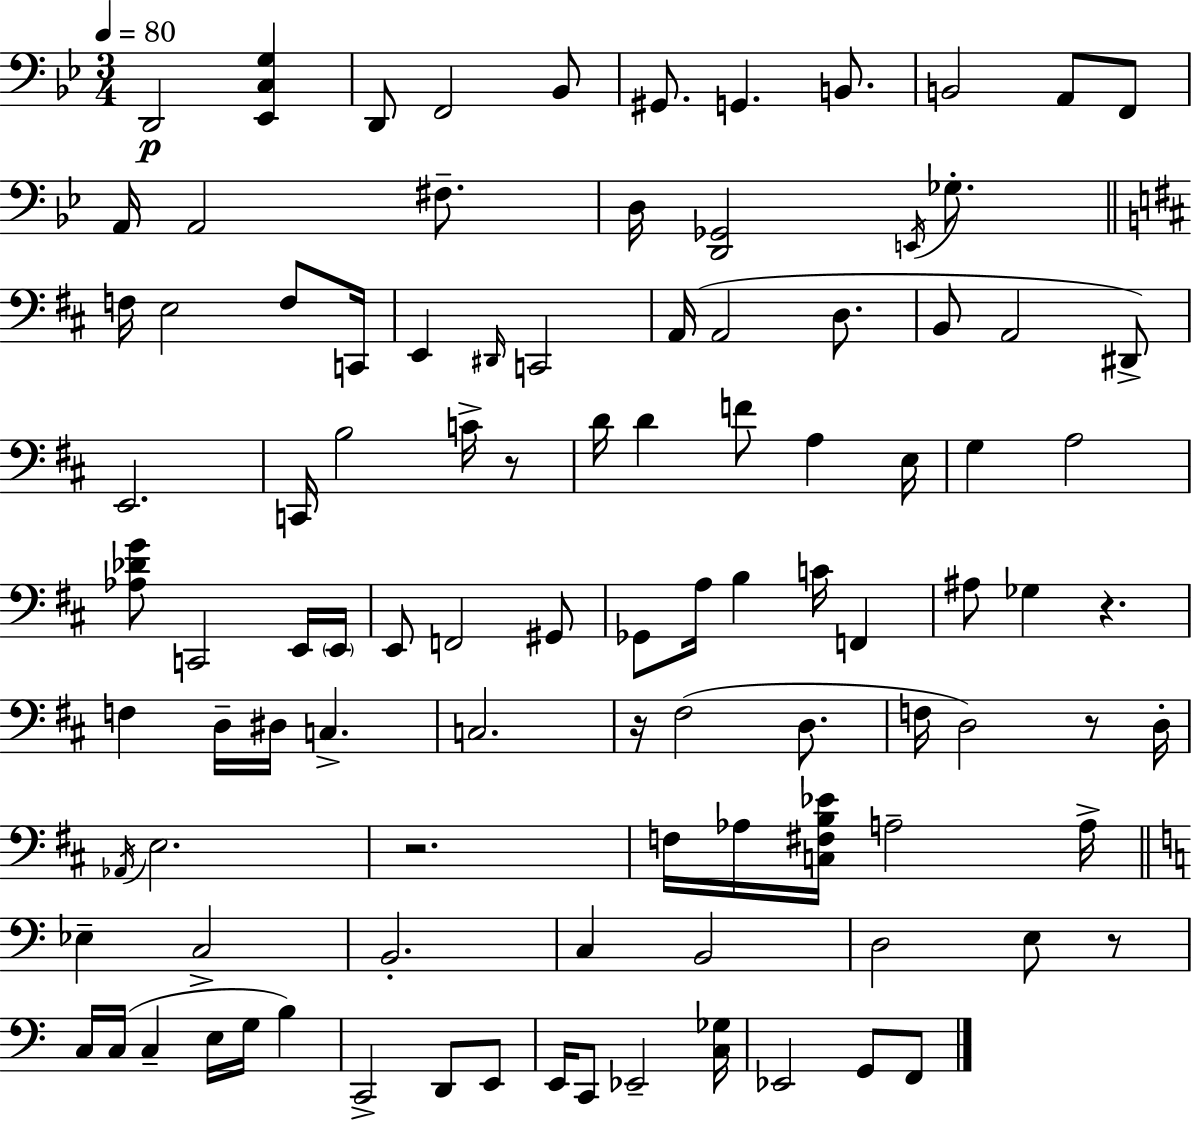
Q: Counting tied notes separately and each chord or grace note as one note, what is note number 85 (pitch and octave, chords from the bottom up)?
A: G3